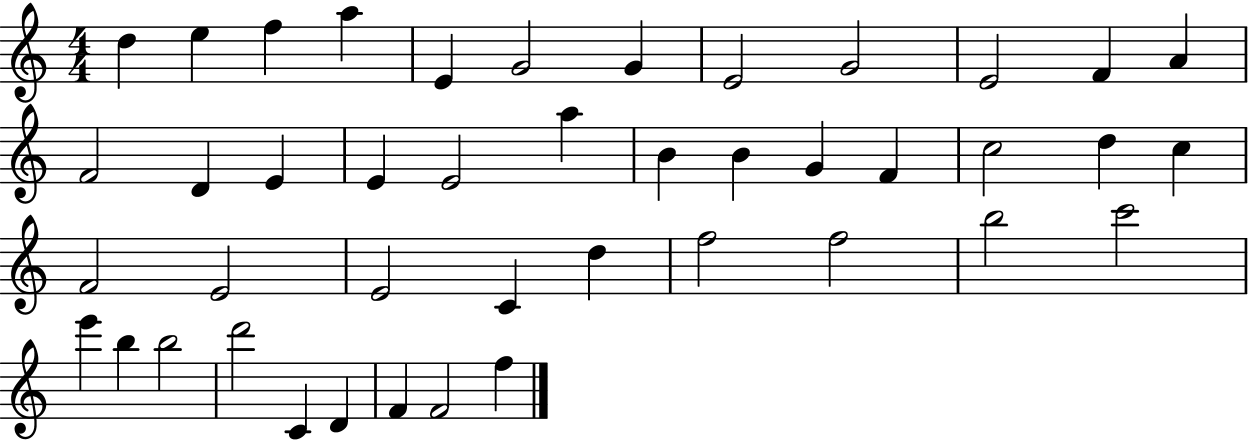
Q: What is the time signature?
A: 4/4